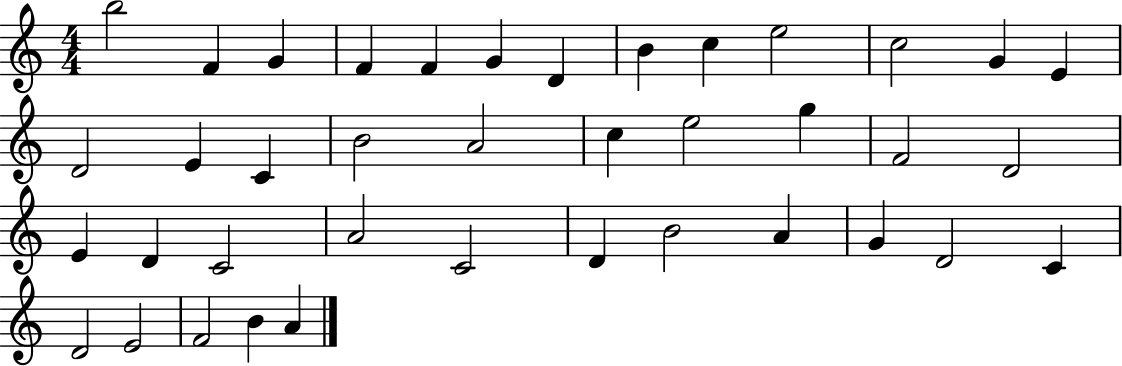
B5/h F4/q G4/q F4/q F4/q G4/q D4/q B4/q C5/q E5/h C5/h G4/q E4/q D4/h E4/q C4/q B4/h A4/h C5/q E5/h G5/q F4/h D4/h E4/q D4/q C4/h A4/h C4/h D4/q B4/h A4/q G4/q D4/h C4/q D4/h E4/h F4/h B4/q A4/q